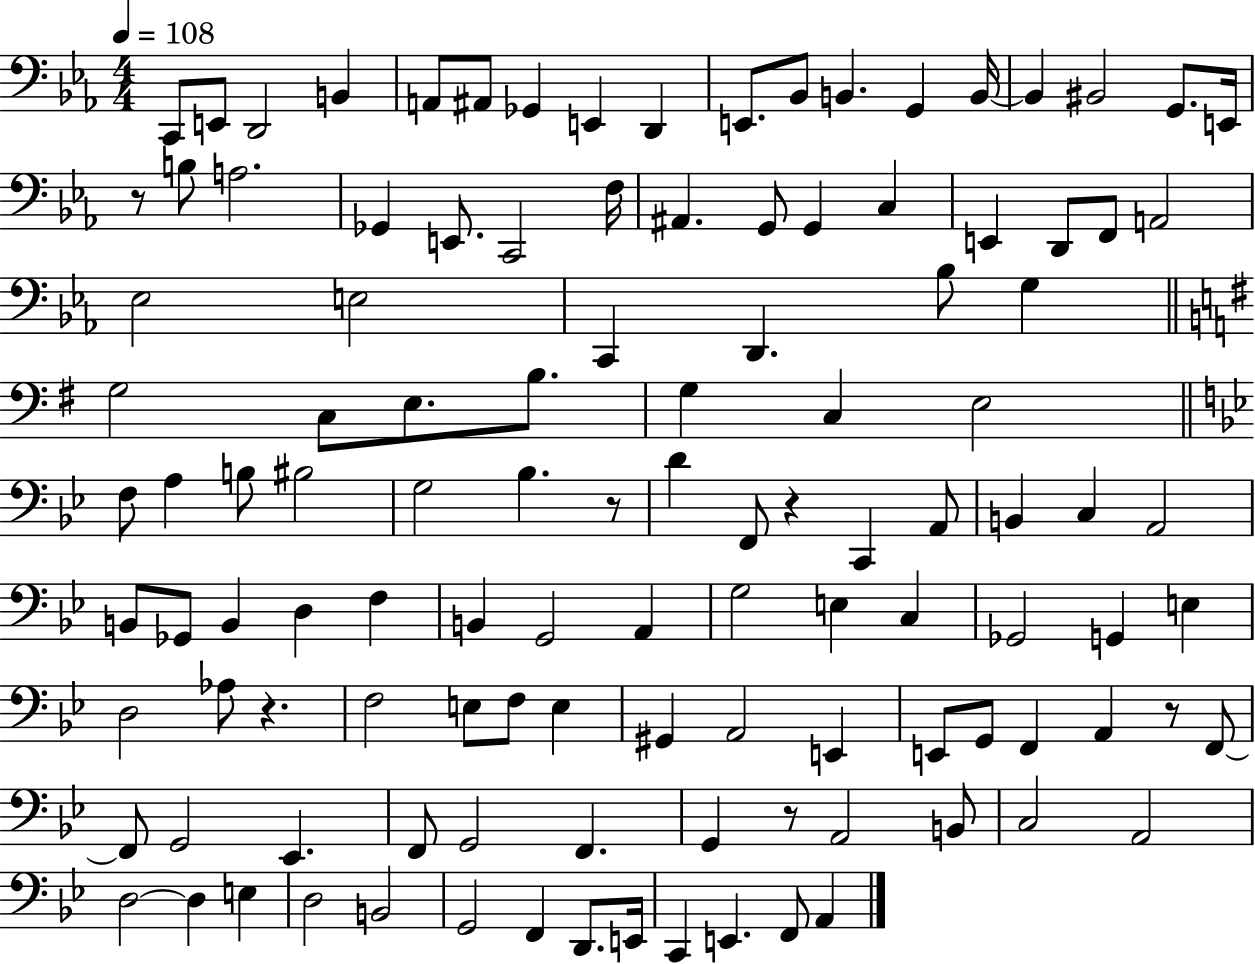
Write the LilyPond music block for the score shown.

{
  \clef bass
  \numericTimeSignature
  \time 4/4
  \key ees \major
  \tempo 4 = 108
  c,8 e,8 d,2 b,4 | a,8 ais,8 ges,4 e,4 d,4 | e,8. bes,8 b,4. g,4 b,16~ | b,4 bis,2 g,8. e,16 | \break r8 b8 a2. | ges,4 e,8. c,2 f16 | ais,4. g,8 g,4 c4 | e,4 d,8 f,8 a,2 | \break ees2 e2 | c,4 d,4. bes8 g4 | \bar "||" \break \key g \major g2 c8 e8. b8. | g4 c4 e2 | \bar "||" \break \key bes \major f8 a4 b8 bis2 | g2 bes4. r8 | d'4 f,8 r4 c,4 a,8 | b,4 c4 a,2 | \break b,8 ges,8 b,4 d4 f4 | b,4 g,2 a,4 | g2 e4 c4 | ges,2 g,4 e4 | \break d2 aes8 r4. | f2 e8 f8 e4 | gis,4 a,2 e,4 | e,8 g,8 f,4 a,4 r8 f,8~ | \break f,8 g,2 ees,4. | f,8 g,2 f,4. | g,4 r8 a,2 b,8 | c2 a,2 | \break d2~ d4 e4 | d2 b,2 | g,2 f,4 d,8. e,16 | c,4 e,4. f,8 a,4 | \break \bar "|."
}